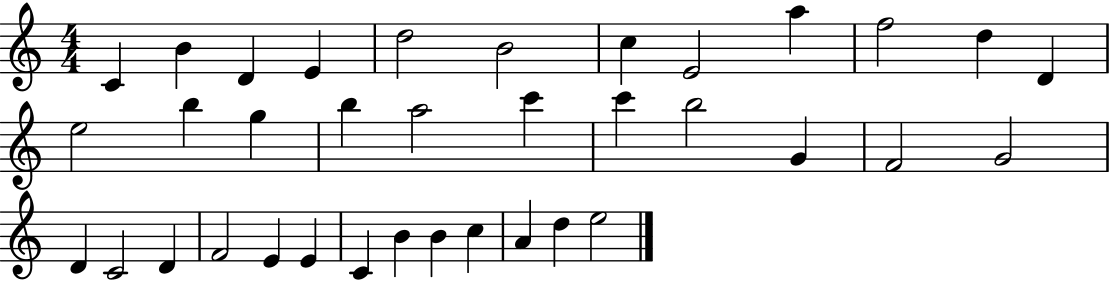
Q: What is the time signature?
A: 4/4